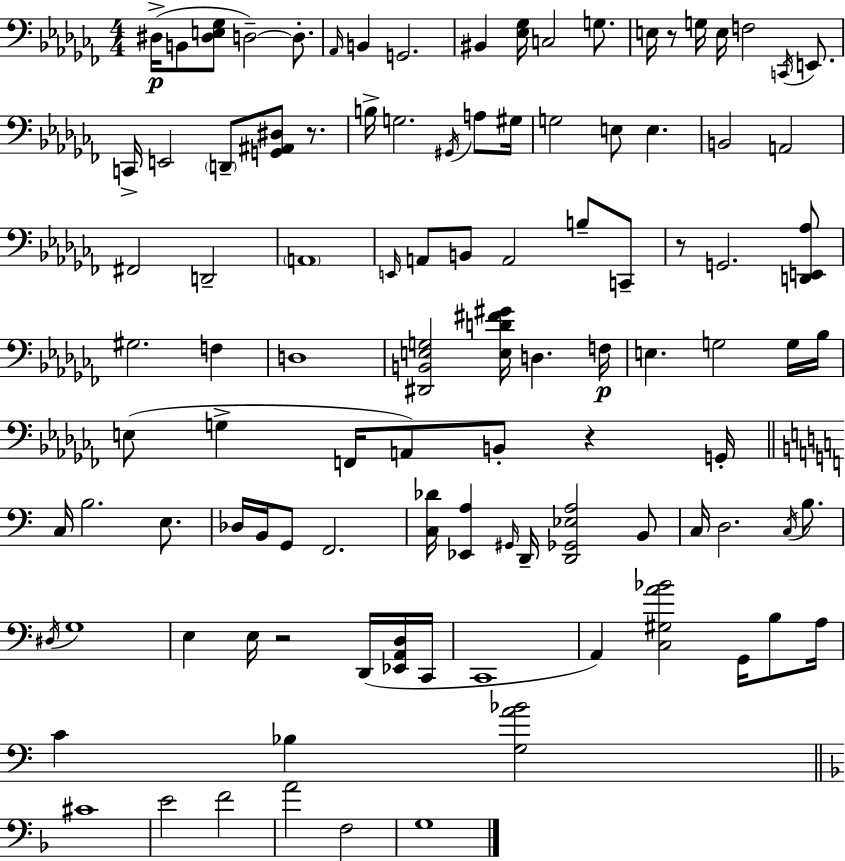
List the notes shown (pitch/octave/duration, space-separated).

D#3/s B2/e [D#3,E3,Gb3]/e D3/h D3/e. {Ab2/s} B2/q G2/h. B#2/q [Eb3,Gb3]/s C3/h G3/e. E3/s R/e G3/s E3/s F3/h {C2/s} E2/e. C2/s E2/h D2/e [G2,A#2,D#3]/e R/e. B3/s G3/h. {G#2/s} A3/e G#3/s G3/h E3/e E3/q. B2/h A2/h F#2/h D2/h A2/w {E2/s} A2/e B2/e A2/h B3/e C2/e R/e G2/h. [D2,E2,Ab3]/e G#3/h. F3/q D3/w [D#2,B2,E3,G3]/h [E3,D4,F#4,G#4]/s D3/q. F3/s E3/q. G3/h G3/s Bb3/s E3/e G3/q F2/s A2/e B2/e R/q G2/s C3/s B3/h. E3/e. Db3/s B2/s G2/e F2/h. [C3,Db4]/s [Eb2,A3]/q {G#2/s} D2/s [D2,Gb2,Eb3,A3]/h B2/e C3/s D3/h. {C3/s} B3/e. {D#3/s} G3/w E3/q E3/s R/h D2/s [Eb2,A2,D3]/s C2/s C2/w A2/q [C3,G#3,A4,Bb4]/h G2/s B3/e A3/s C4/q Bb3/q [G3,A4,Bb4]/h C#4/w E4/h F4/h A4/h F3/h G3/w